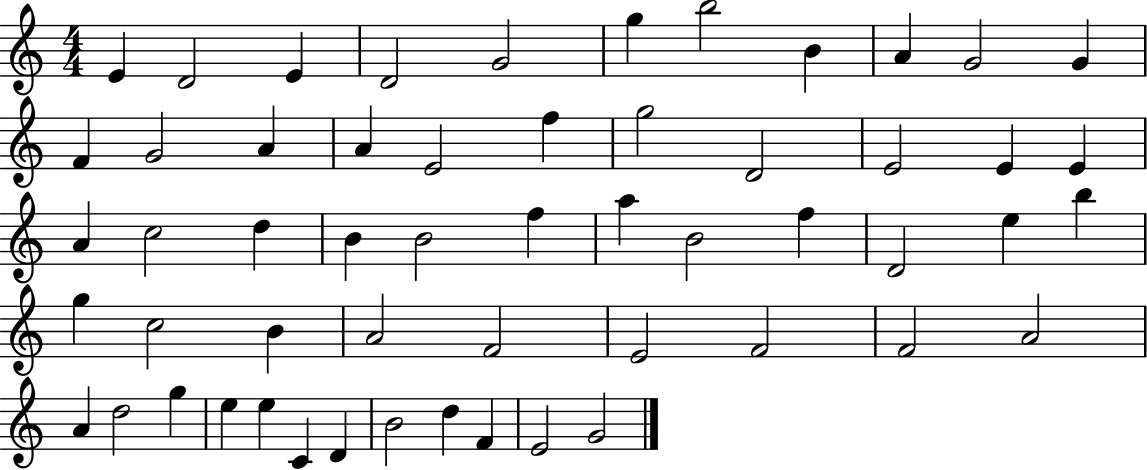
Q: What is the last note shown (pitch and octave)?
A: G4